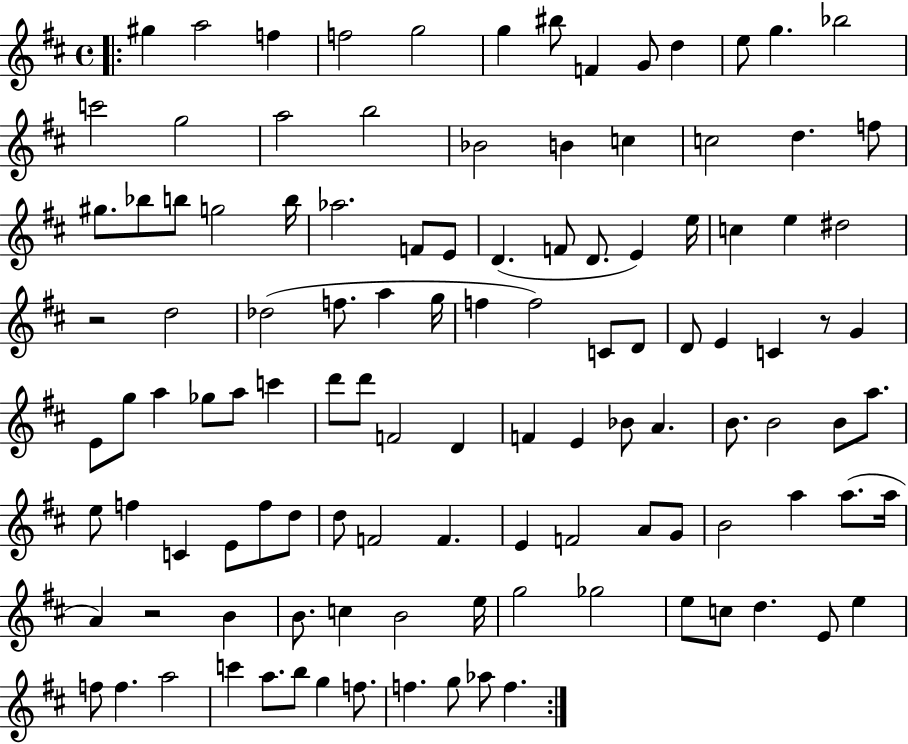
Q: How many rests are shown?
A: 3